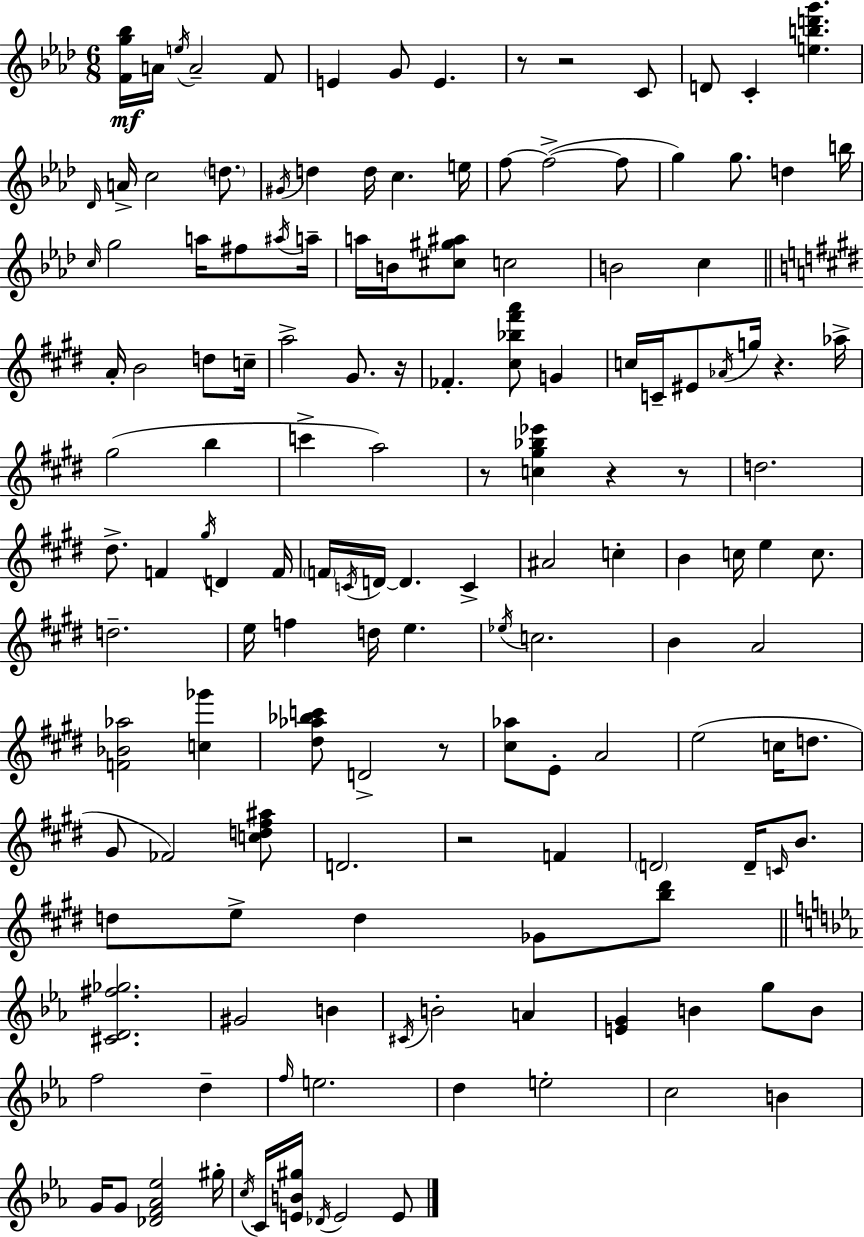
X:1
T:
M:6/8
L:1/8
K:Fm
!mf![Fgb]/2 =A/2 {/=e/2} !tenuto!=A4 F | =E2 G =E3 | z z4 C | =D .C2 [=e=b=d'g']3 |
{D/2} !accent!=A/2 c4 =d3/2 | {/^G/2} =d2 =d/2 c3 =e/2 | f- (!accent!f4- f | g2) g3/2 =d2 =b/2 |
{c/2} g4 =a/2 ^f {/^a/2} !tenuto!=a/2 | =a/2 =B/2 [^c^g^a] =c4 | =B4 c2 ||
K:E
.A/2 B4 =d !tenuto!=c/2 | !accent!a4 G3/2 z/2 | ._F3 [c_b^f'a'] =G2 | =c/2 !tenuto!=C/2 ^E {/_A/2} =g/2 z3 !accent!_a/2 |
(g4 b2 | !accent!=c'2 a4) | z [=cg_b_e']2 z2 z | =d6 |
!accent!d3/2 =F2 {/g/2} =D2 =F/2 | =F/2 {/=C/2} =D/2- =D3 !accent!=C2 | ^A4 .=c2 | B2 =c/2 e2 =c3/2 |
!tenuto!=d6 | e/2 =f2 =d/2 e3 | {/_e/2} =c6 | B2 A4 |
[=F_B_a]4 [=c_g']2 | [d_a_b=c'] !accent!=D4 z | [c_a] .E =A4 | (e4 =c/2 =d3/2 |
G _F4) [=c=d^f^a] | =D6 | z4 =F2 | =D4 !tenuto!=D/2 {=C/2} B3/2 |
=d !accent!e =d2 _G [b^d'] ||
K:Cm
[^CD^f_g]6 | ^G4 =B2 | {/^C/2} .=B4 =A2 | [=EG]2 =B2 g =B |
f4 !tenuto!d2 | {f/2} =e6 | d2 .=e4 | c4 =B2 |
G/2 G [_DFAe]4 .^g/2 | {/c/2} C/2 [=E=B^g]/2 {/_D/2} =E4 =E |]